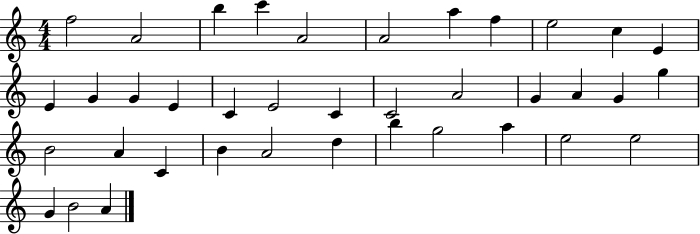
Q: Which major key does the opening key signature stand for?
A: C major